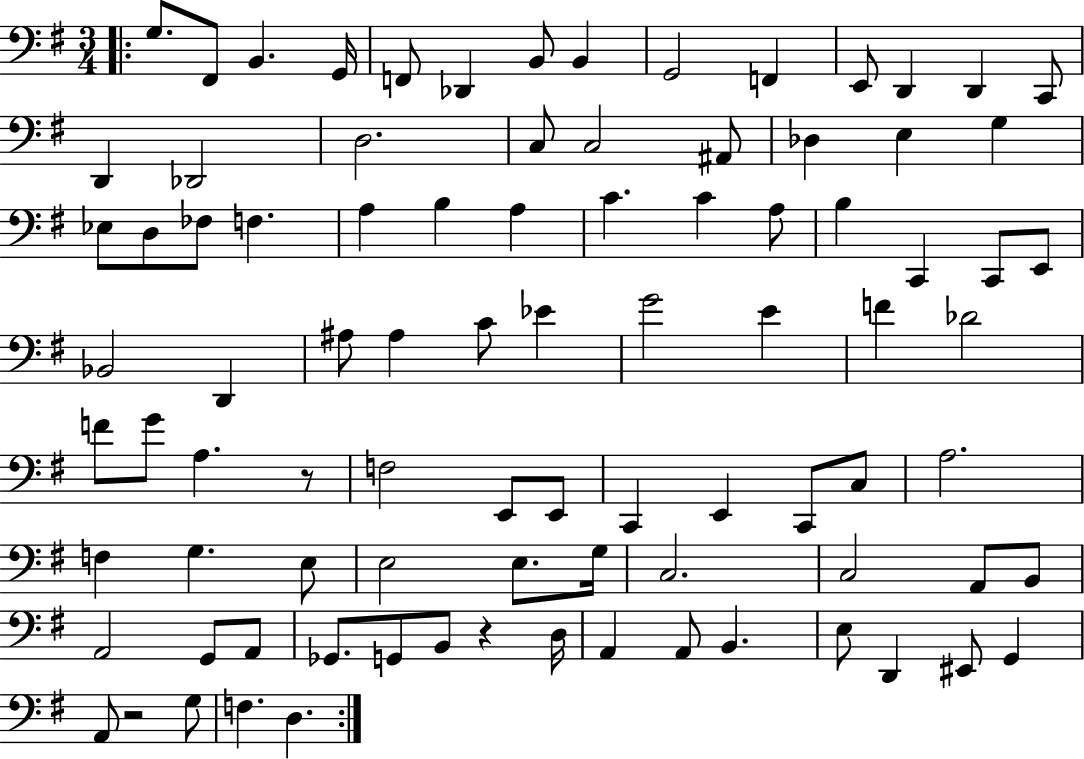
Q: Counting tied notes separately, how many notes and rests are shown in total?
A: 89